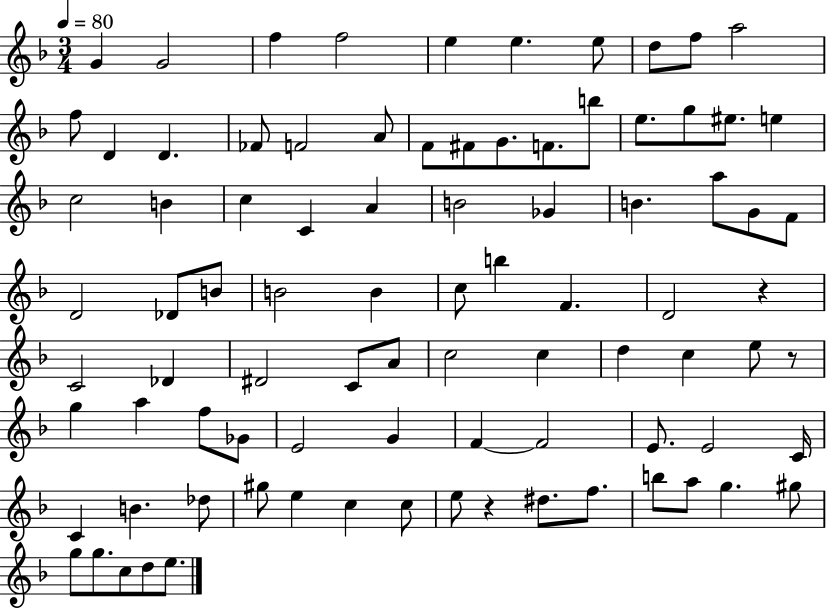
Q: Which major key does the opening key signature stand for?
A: F major